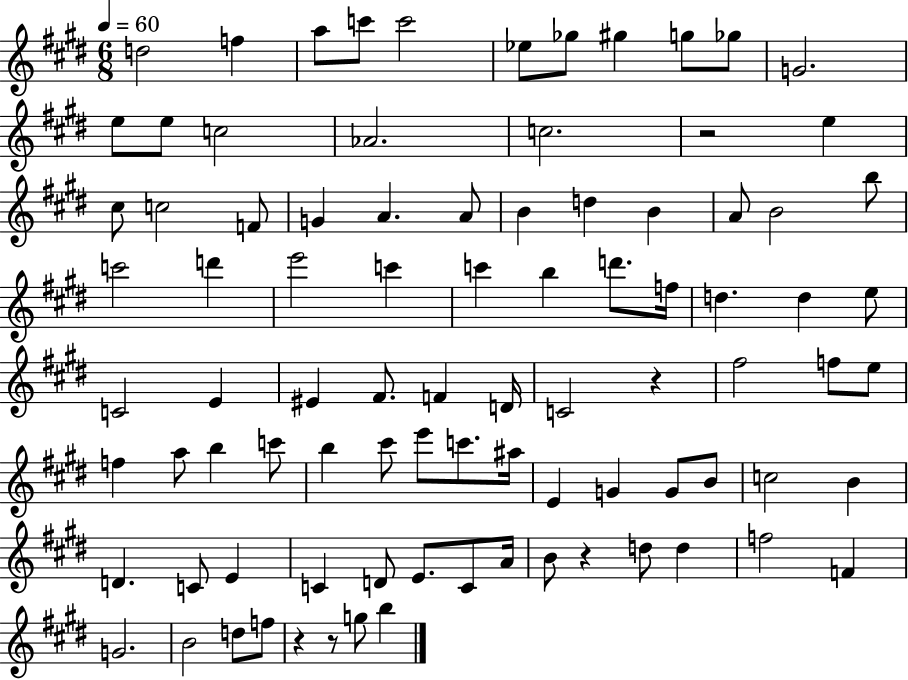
X:1
T:
M:6/8
L:1/8
Q:1/4=60
K:E
=d4 =f2 | a =c' =c'4 | _e _g ^g2 =g _g | =G6 |
e e =c4 | _A6 | =c6 | z4 e2 |
c =c4 =F | =G2 A3 A | B2 =d2 B2 | A B4 b |
=c'4 =d'2 | e'4 =c'2 | =c'2 b2 =d'3/2 =f/2 | =d3 =d2 e |
=C4 E2 | ^E2 F3/2 =F2 =D/2 | =C4 z2 | f4 =f e |
=f2 a b2 =c' | b2 c' e' =c'3/2 ^a/2 | E2 =G2 =G B | =c4 B2 |
=D3 =C E2 | =C2 =D E3/2 =C A/2 | B z2 =d =d2 | =f4 =F2 |
=G6 | B4 =d =f | z2 z =g b2 |]